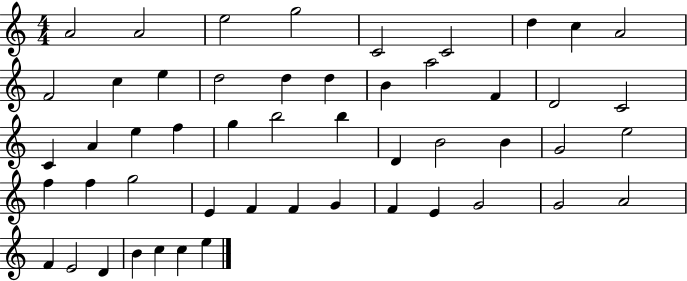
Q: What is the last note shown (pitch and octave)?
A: E5